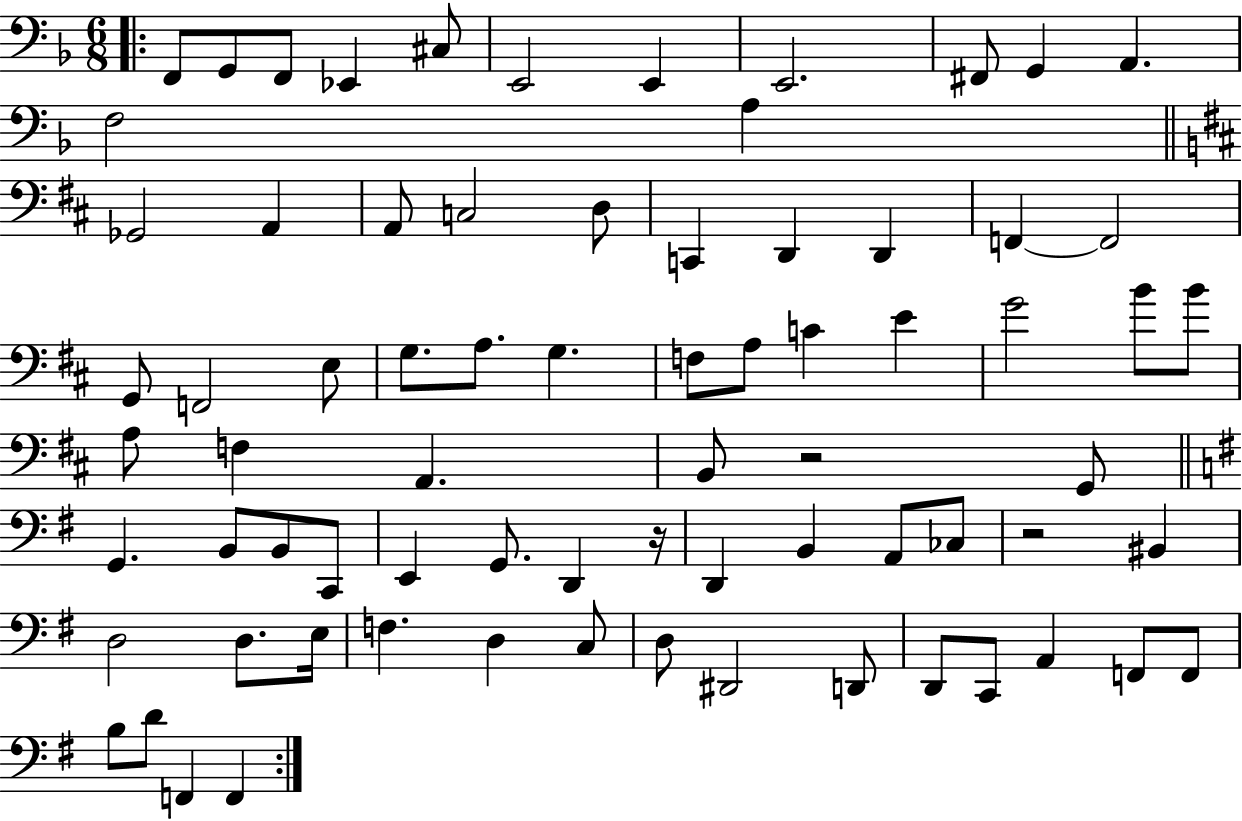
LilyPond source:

{
  \clef bass
  \numericTimeSignature
  \time 6/8
  \key f \major
  \repeat volta 2 { \bar ".|:" f,8 g,8 f,8 ees,4 cis8 | e,2 e,4 | e,2. | fis,8 g,4 a,4. | \break f2 a4 | \bar "||" \break \key d \major ges,2 a,4 | a,8 c2 d8 | c,4 d,4 d,4 | f,4~ f,2 | \break g,8 f,2 e8 | g8. a8. g4. | f8 a8 c'4 e'4 | g'2 b'8 b'8 | \break a8 f4 a,4. | b,8 r2 g,8 | \bar "||" \break \key g \major g,4. b,8 b,8 c,8 | e,4 g,8. d,4 r16 | d,4 b,4 a,8 ces8 | r2 bis,4 | \break d2 d8. e16 | f4. d4 c8 | d8 dis,2 d,8 | d,8 c,8 a,4 f,8 f,8 | \break b8 d'8 f,4 f,4 | }
}